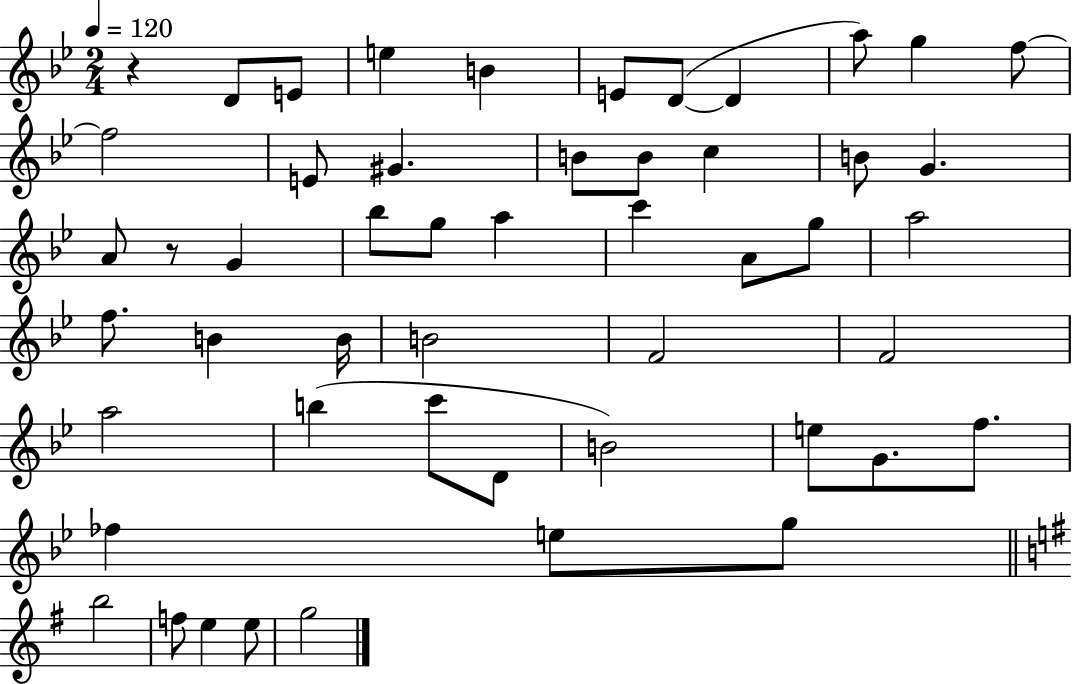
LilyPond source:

{
  \clef treble
  \numericTimeSignature
  \time 2/4
  \key bes \major
  \tempo 4 = 120
  r4 d'8 e'8 | e''4 b'4 | e'8 d'8~( d'4 | a''8) g''4 f''8~ | \break f''2 | e'8 gis'4. | b'8 b'8 c''4 | b'8 g'4. | \break a'8 r8 g'4 | bes''8 g''8 a''4 | c'''4 a'8 g''8 | a''2 | \break f''8. b'4 b'16 | b'2 | f'2 | f'2 | \break a''2 | b''4( c'''8 d'8 | b'2) | e''8 g'8. f''8. | \break fes''4 e''8 g''8 | \bar "||" \break \key g \major b''2 | f''8 e''4 e''8 | g''2 | \bar "|."
}